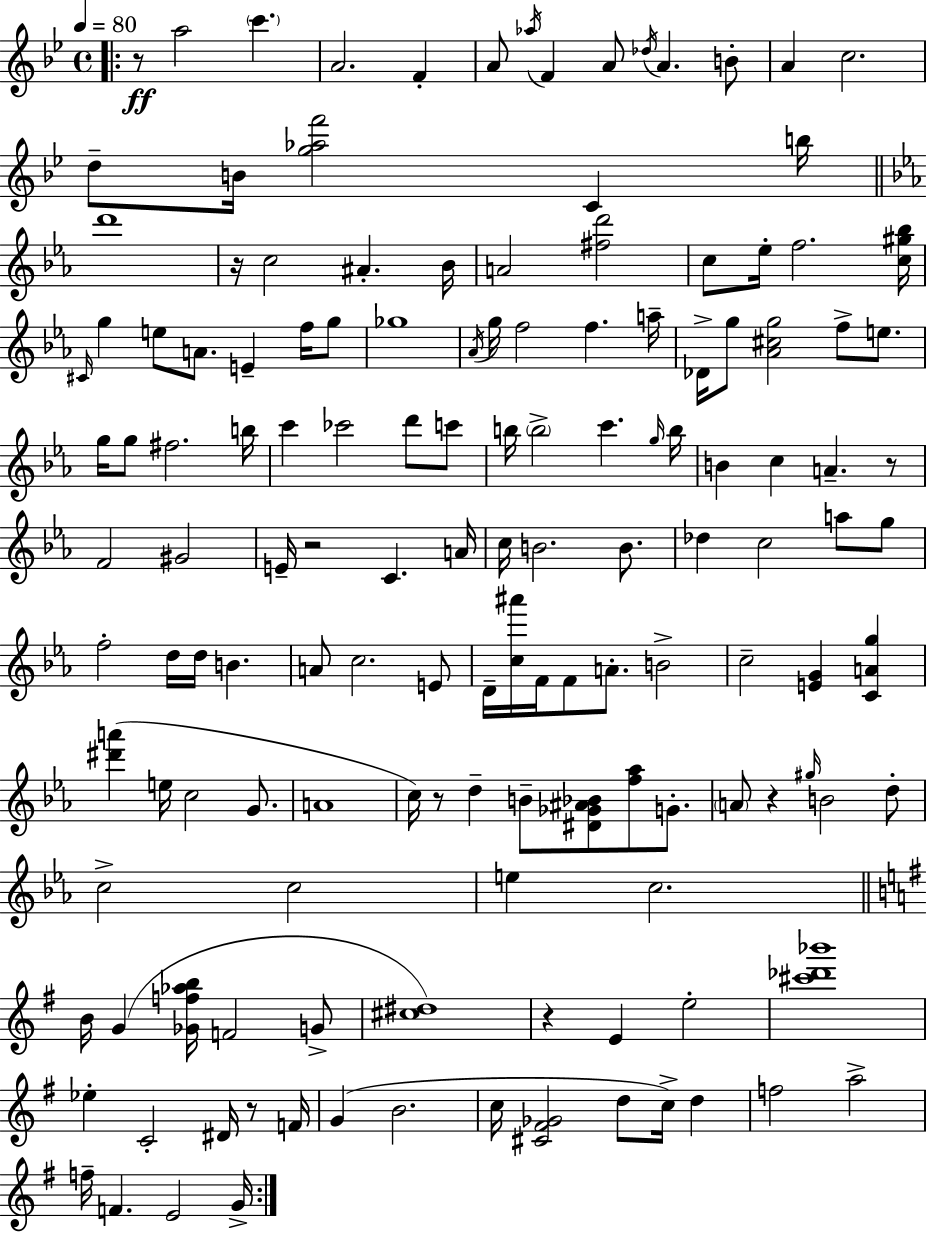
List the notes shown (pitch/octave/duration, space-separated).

R/e A5/h C6/q. A4/h. F4/q A4/e {Ab5/s} F4/q A4/e {Db5/s} A4/q. B4/e A4/q C5/h. D5/e B4/s [G5,Ab5,F6]/h C4/q B5/s D6/w R/s C5/h A#4/q. Bb4/s A4/h [F#5,D6]/h C5/e Eb5/s F5/h. [C5,G#5,Bb5]/s {C#4/s} G5/q E5/e A4/e. E4/q F5/s G5/e Gb5/w {Ab4/s} G5/s F5/h F5/q. A5/s Db4/s G5/e [Ab4,C#5,G5]/h F5/e E5/e. G5/s G5/e F#5/h. B5/s C6/q Cb6/h D6/e C6/e B5/s B5/h C6/q. {G5/s} B5/s B4/q C5/q A4/q. R/e F4/h G#4/h E4/s R/h C4/q. A4/s C5/s B4/h. B4/e. Db5/q C5/h A5/e G5/e F5/h D5/s D5/s B4/q. A4/e C5/h. E4/e D4/s [C5,A#6]/s F4/s F4/e A4/e. B4/h C5/h [E4,G4]/q [C4,A4,G5]/q [D#6,A6]/q E5/s C5/h G4/e. A4/w C5/s R/e D5/q B4/e [D#4,Gb4,A#4,Bb4]/e [F5,Ab5]/e G4/e. A4/e R/q {G#5/s} B4/h D5/e C5/h C5/h E5/q C5/h. B4/s G4/q [Gb4,F5,Ab5,B5]/s F4/h G4/e [C#5,D#5]/w R/q E4/q E5/h [C#6,Db6,Bb6]/w Eb5/q C4/h D#4/s R/e F4/s G4/q B4/h. C5/s [C#4,F#4,Gb4]/h D5/e C5/s D5/q F5/h A5/h F5/s F4/q. E4/h G4/s